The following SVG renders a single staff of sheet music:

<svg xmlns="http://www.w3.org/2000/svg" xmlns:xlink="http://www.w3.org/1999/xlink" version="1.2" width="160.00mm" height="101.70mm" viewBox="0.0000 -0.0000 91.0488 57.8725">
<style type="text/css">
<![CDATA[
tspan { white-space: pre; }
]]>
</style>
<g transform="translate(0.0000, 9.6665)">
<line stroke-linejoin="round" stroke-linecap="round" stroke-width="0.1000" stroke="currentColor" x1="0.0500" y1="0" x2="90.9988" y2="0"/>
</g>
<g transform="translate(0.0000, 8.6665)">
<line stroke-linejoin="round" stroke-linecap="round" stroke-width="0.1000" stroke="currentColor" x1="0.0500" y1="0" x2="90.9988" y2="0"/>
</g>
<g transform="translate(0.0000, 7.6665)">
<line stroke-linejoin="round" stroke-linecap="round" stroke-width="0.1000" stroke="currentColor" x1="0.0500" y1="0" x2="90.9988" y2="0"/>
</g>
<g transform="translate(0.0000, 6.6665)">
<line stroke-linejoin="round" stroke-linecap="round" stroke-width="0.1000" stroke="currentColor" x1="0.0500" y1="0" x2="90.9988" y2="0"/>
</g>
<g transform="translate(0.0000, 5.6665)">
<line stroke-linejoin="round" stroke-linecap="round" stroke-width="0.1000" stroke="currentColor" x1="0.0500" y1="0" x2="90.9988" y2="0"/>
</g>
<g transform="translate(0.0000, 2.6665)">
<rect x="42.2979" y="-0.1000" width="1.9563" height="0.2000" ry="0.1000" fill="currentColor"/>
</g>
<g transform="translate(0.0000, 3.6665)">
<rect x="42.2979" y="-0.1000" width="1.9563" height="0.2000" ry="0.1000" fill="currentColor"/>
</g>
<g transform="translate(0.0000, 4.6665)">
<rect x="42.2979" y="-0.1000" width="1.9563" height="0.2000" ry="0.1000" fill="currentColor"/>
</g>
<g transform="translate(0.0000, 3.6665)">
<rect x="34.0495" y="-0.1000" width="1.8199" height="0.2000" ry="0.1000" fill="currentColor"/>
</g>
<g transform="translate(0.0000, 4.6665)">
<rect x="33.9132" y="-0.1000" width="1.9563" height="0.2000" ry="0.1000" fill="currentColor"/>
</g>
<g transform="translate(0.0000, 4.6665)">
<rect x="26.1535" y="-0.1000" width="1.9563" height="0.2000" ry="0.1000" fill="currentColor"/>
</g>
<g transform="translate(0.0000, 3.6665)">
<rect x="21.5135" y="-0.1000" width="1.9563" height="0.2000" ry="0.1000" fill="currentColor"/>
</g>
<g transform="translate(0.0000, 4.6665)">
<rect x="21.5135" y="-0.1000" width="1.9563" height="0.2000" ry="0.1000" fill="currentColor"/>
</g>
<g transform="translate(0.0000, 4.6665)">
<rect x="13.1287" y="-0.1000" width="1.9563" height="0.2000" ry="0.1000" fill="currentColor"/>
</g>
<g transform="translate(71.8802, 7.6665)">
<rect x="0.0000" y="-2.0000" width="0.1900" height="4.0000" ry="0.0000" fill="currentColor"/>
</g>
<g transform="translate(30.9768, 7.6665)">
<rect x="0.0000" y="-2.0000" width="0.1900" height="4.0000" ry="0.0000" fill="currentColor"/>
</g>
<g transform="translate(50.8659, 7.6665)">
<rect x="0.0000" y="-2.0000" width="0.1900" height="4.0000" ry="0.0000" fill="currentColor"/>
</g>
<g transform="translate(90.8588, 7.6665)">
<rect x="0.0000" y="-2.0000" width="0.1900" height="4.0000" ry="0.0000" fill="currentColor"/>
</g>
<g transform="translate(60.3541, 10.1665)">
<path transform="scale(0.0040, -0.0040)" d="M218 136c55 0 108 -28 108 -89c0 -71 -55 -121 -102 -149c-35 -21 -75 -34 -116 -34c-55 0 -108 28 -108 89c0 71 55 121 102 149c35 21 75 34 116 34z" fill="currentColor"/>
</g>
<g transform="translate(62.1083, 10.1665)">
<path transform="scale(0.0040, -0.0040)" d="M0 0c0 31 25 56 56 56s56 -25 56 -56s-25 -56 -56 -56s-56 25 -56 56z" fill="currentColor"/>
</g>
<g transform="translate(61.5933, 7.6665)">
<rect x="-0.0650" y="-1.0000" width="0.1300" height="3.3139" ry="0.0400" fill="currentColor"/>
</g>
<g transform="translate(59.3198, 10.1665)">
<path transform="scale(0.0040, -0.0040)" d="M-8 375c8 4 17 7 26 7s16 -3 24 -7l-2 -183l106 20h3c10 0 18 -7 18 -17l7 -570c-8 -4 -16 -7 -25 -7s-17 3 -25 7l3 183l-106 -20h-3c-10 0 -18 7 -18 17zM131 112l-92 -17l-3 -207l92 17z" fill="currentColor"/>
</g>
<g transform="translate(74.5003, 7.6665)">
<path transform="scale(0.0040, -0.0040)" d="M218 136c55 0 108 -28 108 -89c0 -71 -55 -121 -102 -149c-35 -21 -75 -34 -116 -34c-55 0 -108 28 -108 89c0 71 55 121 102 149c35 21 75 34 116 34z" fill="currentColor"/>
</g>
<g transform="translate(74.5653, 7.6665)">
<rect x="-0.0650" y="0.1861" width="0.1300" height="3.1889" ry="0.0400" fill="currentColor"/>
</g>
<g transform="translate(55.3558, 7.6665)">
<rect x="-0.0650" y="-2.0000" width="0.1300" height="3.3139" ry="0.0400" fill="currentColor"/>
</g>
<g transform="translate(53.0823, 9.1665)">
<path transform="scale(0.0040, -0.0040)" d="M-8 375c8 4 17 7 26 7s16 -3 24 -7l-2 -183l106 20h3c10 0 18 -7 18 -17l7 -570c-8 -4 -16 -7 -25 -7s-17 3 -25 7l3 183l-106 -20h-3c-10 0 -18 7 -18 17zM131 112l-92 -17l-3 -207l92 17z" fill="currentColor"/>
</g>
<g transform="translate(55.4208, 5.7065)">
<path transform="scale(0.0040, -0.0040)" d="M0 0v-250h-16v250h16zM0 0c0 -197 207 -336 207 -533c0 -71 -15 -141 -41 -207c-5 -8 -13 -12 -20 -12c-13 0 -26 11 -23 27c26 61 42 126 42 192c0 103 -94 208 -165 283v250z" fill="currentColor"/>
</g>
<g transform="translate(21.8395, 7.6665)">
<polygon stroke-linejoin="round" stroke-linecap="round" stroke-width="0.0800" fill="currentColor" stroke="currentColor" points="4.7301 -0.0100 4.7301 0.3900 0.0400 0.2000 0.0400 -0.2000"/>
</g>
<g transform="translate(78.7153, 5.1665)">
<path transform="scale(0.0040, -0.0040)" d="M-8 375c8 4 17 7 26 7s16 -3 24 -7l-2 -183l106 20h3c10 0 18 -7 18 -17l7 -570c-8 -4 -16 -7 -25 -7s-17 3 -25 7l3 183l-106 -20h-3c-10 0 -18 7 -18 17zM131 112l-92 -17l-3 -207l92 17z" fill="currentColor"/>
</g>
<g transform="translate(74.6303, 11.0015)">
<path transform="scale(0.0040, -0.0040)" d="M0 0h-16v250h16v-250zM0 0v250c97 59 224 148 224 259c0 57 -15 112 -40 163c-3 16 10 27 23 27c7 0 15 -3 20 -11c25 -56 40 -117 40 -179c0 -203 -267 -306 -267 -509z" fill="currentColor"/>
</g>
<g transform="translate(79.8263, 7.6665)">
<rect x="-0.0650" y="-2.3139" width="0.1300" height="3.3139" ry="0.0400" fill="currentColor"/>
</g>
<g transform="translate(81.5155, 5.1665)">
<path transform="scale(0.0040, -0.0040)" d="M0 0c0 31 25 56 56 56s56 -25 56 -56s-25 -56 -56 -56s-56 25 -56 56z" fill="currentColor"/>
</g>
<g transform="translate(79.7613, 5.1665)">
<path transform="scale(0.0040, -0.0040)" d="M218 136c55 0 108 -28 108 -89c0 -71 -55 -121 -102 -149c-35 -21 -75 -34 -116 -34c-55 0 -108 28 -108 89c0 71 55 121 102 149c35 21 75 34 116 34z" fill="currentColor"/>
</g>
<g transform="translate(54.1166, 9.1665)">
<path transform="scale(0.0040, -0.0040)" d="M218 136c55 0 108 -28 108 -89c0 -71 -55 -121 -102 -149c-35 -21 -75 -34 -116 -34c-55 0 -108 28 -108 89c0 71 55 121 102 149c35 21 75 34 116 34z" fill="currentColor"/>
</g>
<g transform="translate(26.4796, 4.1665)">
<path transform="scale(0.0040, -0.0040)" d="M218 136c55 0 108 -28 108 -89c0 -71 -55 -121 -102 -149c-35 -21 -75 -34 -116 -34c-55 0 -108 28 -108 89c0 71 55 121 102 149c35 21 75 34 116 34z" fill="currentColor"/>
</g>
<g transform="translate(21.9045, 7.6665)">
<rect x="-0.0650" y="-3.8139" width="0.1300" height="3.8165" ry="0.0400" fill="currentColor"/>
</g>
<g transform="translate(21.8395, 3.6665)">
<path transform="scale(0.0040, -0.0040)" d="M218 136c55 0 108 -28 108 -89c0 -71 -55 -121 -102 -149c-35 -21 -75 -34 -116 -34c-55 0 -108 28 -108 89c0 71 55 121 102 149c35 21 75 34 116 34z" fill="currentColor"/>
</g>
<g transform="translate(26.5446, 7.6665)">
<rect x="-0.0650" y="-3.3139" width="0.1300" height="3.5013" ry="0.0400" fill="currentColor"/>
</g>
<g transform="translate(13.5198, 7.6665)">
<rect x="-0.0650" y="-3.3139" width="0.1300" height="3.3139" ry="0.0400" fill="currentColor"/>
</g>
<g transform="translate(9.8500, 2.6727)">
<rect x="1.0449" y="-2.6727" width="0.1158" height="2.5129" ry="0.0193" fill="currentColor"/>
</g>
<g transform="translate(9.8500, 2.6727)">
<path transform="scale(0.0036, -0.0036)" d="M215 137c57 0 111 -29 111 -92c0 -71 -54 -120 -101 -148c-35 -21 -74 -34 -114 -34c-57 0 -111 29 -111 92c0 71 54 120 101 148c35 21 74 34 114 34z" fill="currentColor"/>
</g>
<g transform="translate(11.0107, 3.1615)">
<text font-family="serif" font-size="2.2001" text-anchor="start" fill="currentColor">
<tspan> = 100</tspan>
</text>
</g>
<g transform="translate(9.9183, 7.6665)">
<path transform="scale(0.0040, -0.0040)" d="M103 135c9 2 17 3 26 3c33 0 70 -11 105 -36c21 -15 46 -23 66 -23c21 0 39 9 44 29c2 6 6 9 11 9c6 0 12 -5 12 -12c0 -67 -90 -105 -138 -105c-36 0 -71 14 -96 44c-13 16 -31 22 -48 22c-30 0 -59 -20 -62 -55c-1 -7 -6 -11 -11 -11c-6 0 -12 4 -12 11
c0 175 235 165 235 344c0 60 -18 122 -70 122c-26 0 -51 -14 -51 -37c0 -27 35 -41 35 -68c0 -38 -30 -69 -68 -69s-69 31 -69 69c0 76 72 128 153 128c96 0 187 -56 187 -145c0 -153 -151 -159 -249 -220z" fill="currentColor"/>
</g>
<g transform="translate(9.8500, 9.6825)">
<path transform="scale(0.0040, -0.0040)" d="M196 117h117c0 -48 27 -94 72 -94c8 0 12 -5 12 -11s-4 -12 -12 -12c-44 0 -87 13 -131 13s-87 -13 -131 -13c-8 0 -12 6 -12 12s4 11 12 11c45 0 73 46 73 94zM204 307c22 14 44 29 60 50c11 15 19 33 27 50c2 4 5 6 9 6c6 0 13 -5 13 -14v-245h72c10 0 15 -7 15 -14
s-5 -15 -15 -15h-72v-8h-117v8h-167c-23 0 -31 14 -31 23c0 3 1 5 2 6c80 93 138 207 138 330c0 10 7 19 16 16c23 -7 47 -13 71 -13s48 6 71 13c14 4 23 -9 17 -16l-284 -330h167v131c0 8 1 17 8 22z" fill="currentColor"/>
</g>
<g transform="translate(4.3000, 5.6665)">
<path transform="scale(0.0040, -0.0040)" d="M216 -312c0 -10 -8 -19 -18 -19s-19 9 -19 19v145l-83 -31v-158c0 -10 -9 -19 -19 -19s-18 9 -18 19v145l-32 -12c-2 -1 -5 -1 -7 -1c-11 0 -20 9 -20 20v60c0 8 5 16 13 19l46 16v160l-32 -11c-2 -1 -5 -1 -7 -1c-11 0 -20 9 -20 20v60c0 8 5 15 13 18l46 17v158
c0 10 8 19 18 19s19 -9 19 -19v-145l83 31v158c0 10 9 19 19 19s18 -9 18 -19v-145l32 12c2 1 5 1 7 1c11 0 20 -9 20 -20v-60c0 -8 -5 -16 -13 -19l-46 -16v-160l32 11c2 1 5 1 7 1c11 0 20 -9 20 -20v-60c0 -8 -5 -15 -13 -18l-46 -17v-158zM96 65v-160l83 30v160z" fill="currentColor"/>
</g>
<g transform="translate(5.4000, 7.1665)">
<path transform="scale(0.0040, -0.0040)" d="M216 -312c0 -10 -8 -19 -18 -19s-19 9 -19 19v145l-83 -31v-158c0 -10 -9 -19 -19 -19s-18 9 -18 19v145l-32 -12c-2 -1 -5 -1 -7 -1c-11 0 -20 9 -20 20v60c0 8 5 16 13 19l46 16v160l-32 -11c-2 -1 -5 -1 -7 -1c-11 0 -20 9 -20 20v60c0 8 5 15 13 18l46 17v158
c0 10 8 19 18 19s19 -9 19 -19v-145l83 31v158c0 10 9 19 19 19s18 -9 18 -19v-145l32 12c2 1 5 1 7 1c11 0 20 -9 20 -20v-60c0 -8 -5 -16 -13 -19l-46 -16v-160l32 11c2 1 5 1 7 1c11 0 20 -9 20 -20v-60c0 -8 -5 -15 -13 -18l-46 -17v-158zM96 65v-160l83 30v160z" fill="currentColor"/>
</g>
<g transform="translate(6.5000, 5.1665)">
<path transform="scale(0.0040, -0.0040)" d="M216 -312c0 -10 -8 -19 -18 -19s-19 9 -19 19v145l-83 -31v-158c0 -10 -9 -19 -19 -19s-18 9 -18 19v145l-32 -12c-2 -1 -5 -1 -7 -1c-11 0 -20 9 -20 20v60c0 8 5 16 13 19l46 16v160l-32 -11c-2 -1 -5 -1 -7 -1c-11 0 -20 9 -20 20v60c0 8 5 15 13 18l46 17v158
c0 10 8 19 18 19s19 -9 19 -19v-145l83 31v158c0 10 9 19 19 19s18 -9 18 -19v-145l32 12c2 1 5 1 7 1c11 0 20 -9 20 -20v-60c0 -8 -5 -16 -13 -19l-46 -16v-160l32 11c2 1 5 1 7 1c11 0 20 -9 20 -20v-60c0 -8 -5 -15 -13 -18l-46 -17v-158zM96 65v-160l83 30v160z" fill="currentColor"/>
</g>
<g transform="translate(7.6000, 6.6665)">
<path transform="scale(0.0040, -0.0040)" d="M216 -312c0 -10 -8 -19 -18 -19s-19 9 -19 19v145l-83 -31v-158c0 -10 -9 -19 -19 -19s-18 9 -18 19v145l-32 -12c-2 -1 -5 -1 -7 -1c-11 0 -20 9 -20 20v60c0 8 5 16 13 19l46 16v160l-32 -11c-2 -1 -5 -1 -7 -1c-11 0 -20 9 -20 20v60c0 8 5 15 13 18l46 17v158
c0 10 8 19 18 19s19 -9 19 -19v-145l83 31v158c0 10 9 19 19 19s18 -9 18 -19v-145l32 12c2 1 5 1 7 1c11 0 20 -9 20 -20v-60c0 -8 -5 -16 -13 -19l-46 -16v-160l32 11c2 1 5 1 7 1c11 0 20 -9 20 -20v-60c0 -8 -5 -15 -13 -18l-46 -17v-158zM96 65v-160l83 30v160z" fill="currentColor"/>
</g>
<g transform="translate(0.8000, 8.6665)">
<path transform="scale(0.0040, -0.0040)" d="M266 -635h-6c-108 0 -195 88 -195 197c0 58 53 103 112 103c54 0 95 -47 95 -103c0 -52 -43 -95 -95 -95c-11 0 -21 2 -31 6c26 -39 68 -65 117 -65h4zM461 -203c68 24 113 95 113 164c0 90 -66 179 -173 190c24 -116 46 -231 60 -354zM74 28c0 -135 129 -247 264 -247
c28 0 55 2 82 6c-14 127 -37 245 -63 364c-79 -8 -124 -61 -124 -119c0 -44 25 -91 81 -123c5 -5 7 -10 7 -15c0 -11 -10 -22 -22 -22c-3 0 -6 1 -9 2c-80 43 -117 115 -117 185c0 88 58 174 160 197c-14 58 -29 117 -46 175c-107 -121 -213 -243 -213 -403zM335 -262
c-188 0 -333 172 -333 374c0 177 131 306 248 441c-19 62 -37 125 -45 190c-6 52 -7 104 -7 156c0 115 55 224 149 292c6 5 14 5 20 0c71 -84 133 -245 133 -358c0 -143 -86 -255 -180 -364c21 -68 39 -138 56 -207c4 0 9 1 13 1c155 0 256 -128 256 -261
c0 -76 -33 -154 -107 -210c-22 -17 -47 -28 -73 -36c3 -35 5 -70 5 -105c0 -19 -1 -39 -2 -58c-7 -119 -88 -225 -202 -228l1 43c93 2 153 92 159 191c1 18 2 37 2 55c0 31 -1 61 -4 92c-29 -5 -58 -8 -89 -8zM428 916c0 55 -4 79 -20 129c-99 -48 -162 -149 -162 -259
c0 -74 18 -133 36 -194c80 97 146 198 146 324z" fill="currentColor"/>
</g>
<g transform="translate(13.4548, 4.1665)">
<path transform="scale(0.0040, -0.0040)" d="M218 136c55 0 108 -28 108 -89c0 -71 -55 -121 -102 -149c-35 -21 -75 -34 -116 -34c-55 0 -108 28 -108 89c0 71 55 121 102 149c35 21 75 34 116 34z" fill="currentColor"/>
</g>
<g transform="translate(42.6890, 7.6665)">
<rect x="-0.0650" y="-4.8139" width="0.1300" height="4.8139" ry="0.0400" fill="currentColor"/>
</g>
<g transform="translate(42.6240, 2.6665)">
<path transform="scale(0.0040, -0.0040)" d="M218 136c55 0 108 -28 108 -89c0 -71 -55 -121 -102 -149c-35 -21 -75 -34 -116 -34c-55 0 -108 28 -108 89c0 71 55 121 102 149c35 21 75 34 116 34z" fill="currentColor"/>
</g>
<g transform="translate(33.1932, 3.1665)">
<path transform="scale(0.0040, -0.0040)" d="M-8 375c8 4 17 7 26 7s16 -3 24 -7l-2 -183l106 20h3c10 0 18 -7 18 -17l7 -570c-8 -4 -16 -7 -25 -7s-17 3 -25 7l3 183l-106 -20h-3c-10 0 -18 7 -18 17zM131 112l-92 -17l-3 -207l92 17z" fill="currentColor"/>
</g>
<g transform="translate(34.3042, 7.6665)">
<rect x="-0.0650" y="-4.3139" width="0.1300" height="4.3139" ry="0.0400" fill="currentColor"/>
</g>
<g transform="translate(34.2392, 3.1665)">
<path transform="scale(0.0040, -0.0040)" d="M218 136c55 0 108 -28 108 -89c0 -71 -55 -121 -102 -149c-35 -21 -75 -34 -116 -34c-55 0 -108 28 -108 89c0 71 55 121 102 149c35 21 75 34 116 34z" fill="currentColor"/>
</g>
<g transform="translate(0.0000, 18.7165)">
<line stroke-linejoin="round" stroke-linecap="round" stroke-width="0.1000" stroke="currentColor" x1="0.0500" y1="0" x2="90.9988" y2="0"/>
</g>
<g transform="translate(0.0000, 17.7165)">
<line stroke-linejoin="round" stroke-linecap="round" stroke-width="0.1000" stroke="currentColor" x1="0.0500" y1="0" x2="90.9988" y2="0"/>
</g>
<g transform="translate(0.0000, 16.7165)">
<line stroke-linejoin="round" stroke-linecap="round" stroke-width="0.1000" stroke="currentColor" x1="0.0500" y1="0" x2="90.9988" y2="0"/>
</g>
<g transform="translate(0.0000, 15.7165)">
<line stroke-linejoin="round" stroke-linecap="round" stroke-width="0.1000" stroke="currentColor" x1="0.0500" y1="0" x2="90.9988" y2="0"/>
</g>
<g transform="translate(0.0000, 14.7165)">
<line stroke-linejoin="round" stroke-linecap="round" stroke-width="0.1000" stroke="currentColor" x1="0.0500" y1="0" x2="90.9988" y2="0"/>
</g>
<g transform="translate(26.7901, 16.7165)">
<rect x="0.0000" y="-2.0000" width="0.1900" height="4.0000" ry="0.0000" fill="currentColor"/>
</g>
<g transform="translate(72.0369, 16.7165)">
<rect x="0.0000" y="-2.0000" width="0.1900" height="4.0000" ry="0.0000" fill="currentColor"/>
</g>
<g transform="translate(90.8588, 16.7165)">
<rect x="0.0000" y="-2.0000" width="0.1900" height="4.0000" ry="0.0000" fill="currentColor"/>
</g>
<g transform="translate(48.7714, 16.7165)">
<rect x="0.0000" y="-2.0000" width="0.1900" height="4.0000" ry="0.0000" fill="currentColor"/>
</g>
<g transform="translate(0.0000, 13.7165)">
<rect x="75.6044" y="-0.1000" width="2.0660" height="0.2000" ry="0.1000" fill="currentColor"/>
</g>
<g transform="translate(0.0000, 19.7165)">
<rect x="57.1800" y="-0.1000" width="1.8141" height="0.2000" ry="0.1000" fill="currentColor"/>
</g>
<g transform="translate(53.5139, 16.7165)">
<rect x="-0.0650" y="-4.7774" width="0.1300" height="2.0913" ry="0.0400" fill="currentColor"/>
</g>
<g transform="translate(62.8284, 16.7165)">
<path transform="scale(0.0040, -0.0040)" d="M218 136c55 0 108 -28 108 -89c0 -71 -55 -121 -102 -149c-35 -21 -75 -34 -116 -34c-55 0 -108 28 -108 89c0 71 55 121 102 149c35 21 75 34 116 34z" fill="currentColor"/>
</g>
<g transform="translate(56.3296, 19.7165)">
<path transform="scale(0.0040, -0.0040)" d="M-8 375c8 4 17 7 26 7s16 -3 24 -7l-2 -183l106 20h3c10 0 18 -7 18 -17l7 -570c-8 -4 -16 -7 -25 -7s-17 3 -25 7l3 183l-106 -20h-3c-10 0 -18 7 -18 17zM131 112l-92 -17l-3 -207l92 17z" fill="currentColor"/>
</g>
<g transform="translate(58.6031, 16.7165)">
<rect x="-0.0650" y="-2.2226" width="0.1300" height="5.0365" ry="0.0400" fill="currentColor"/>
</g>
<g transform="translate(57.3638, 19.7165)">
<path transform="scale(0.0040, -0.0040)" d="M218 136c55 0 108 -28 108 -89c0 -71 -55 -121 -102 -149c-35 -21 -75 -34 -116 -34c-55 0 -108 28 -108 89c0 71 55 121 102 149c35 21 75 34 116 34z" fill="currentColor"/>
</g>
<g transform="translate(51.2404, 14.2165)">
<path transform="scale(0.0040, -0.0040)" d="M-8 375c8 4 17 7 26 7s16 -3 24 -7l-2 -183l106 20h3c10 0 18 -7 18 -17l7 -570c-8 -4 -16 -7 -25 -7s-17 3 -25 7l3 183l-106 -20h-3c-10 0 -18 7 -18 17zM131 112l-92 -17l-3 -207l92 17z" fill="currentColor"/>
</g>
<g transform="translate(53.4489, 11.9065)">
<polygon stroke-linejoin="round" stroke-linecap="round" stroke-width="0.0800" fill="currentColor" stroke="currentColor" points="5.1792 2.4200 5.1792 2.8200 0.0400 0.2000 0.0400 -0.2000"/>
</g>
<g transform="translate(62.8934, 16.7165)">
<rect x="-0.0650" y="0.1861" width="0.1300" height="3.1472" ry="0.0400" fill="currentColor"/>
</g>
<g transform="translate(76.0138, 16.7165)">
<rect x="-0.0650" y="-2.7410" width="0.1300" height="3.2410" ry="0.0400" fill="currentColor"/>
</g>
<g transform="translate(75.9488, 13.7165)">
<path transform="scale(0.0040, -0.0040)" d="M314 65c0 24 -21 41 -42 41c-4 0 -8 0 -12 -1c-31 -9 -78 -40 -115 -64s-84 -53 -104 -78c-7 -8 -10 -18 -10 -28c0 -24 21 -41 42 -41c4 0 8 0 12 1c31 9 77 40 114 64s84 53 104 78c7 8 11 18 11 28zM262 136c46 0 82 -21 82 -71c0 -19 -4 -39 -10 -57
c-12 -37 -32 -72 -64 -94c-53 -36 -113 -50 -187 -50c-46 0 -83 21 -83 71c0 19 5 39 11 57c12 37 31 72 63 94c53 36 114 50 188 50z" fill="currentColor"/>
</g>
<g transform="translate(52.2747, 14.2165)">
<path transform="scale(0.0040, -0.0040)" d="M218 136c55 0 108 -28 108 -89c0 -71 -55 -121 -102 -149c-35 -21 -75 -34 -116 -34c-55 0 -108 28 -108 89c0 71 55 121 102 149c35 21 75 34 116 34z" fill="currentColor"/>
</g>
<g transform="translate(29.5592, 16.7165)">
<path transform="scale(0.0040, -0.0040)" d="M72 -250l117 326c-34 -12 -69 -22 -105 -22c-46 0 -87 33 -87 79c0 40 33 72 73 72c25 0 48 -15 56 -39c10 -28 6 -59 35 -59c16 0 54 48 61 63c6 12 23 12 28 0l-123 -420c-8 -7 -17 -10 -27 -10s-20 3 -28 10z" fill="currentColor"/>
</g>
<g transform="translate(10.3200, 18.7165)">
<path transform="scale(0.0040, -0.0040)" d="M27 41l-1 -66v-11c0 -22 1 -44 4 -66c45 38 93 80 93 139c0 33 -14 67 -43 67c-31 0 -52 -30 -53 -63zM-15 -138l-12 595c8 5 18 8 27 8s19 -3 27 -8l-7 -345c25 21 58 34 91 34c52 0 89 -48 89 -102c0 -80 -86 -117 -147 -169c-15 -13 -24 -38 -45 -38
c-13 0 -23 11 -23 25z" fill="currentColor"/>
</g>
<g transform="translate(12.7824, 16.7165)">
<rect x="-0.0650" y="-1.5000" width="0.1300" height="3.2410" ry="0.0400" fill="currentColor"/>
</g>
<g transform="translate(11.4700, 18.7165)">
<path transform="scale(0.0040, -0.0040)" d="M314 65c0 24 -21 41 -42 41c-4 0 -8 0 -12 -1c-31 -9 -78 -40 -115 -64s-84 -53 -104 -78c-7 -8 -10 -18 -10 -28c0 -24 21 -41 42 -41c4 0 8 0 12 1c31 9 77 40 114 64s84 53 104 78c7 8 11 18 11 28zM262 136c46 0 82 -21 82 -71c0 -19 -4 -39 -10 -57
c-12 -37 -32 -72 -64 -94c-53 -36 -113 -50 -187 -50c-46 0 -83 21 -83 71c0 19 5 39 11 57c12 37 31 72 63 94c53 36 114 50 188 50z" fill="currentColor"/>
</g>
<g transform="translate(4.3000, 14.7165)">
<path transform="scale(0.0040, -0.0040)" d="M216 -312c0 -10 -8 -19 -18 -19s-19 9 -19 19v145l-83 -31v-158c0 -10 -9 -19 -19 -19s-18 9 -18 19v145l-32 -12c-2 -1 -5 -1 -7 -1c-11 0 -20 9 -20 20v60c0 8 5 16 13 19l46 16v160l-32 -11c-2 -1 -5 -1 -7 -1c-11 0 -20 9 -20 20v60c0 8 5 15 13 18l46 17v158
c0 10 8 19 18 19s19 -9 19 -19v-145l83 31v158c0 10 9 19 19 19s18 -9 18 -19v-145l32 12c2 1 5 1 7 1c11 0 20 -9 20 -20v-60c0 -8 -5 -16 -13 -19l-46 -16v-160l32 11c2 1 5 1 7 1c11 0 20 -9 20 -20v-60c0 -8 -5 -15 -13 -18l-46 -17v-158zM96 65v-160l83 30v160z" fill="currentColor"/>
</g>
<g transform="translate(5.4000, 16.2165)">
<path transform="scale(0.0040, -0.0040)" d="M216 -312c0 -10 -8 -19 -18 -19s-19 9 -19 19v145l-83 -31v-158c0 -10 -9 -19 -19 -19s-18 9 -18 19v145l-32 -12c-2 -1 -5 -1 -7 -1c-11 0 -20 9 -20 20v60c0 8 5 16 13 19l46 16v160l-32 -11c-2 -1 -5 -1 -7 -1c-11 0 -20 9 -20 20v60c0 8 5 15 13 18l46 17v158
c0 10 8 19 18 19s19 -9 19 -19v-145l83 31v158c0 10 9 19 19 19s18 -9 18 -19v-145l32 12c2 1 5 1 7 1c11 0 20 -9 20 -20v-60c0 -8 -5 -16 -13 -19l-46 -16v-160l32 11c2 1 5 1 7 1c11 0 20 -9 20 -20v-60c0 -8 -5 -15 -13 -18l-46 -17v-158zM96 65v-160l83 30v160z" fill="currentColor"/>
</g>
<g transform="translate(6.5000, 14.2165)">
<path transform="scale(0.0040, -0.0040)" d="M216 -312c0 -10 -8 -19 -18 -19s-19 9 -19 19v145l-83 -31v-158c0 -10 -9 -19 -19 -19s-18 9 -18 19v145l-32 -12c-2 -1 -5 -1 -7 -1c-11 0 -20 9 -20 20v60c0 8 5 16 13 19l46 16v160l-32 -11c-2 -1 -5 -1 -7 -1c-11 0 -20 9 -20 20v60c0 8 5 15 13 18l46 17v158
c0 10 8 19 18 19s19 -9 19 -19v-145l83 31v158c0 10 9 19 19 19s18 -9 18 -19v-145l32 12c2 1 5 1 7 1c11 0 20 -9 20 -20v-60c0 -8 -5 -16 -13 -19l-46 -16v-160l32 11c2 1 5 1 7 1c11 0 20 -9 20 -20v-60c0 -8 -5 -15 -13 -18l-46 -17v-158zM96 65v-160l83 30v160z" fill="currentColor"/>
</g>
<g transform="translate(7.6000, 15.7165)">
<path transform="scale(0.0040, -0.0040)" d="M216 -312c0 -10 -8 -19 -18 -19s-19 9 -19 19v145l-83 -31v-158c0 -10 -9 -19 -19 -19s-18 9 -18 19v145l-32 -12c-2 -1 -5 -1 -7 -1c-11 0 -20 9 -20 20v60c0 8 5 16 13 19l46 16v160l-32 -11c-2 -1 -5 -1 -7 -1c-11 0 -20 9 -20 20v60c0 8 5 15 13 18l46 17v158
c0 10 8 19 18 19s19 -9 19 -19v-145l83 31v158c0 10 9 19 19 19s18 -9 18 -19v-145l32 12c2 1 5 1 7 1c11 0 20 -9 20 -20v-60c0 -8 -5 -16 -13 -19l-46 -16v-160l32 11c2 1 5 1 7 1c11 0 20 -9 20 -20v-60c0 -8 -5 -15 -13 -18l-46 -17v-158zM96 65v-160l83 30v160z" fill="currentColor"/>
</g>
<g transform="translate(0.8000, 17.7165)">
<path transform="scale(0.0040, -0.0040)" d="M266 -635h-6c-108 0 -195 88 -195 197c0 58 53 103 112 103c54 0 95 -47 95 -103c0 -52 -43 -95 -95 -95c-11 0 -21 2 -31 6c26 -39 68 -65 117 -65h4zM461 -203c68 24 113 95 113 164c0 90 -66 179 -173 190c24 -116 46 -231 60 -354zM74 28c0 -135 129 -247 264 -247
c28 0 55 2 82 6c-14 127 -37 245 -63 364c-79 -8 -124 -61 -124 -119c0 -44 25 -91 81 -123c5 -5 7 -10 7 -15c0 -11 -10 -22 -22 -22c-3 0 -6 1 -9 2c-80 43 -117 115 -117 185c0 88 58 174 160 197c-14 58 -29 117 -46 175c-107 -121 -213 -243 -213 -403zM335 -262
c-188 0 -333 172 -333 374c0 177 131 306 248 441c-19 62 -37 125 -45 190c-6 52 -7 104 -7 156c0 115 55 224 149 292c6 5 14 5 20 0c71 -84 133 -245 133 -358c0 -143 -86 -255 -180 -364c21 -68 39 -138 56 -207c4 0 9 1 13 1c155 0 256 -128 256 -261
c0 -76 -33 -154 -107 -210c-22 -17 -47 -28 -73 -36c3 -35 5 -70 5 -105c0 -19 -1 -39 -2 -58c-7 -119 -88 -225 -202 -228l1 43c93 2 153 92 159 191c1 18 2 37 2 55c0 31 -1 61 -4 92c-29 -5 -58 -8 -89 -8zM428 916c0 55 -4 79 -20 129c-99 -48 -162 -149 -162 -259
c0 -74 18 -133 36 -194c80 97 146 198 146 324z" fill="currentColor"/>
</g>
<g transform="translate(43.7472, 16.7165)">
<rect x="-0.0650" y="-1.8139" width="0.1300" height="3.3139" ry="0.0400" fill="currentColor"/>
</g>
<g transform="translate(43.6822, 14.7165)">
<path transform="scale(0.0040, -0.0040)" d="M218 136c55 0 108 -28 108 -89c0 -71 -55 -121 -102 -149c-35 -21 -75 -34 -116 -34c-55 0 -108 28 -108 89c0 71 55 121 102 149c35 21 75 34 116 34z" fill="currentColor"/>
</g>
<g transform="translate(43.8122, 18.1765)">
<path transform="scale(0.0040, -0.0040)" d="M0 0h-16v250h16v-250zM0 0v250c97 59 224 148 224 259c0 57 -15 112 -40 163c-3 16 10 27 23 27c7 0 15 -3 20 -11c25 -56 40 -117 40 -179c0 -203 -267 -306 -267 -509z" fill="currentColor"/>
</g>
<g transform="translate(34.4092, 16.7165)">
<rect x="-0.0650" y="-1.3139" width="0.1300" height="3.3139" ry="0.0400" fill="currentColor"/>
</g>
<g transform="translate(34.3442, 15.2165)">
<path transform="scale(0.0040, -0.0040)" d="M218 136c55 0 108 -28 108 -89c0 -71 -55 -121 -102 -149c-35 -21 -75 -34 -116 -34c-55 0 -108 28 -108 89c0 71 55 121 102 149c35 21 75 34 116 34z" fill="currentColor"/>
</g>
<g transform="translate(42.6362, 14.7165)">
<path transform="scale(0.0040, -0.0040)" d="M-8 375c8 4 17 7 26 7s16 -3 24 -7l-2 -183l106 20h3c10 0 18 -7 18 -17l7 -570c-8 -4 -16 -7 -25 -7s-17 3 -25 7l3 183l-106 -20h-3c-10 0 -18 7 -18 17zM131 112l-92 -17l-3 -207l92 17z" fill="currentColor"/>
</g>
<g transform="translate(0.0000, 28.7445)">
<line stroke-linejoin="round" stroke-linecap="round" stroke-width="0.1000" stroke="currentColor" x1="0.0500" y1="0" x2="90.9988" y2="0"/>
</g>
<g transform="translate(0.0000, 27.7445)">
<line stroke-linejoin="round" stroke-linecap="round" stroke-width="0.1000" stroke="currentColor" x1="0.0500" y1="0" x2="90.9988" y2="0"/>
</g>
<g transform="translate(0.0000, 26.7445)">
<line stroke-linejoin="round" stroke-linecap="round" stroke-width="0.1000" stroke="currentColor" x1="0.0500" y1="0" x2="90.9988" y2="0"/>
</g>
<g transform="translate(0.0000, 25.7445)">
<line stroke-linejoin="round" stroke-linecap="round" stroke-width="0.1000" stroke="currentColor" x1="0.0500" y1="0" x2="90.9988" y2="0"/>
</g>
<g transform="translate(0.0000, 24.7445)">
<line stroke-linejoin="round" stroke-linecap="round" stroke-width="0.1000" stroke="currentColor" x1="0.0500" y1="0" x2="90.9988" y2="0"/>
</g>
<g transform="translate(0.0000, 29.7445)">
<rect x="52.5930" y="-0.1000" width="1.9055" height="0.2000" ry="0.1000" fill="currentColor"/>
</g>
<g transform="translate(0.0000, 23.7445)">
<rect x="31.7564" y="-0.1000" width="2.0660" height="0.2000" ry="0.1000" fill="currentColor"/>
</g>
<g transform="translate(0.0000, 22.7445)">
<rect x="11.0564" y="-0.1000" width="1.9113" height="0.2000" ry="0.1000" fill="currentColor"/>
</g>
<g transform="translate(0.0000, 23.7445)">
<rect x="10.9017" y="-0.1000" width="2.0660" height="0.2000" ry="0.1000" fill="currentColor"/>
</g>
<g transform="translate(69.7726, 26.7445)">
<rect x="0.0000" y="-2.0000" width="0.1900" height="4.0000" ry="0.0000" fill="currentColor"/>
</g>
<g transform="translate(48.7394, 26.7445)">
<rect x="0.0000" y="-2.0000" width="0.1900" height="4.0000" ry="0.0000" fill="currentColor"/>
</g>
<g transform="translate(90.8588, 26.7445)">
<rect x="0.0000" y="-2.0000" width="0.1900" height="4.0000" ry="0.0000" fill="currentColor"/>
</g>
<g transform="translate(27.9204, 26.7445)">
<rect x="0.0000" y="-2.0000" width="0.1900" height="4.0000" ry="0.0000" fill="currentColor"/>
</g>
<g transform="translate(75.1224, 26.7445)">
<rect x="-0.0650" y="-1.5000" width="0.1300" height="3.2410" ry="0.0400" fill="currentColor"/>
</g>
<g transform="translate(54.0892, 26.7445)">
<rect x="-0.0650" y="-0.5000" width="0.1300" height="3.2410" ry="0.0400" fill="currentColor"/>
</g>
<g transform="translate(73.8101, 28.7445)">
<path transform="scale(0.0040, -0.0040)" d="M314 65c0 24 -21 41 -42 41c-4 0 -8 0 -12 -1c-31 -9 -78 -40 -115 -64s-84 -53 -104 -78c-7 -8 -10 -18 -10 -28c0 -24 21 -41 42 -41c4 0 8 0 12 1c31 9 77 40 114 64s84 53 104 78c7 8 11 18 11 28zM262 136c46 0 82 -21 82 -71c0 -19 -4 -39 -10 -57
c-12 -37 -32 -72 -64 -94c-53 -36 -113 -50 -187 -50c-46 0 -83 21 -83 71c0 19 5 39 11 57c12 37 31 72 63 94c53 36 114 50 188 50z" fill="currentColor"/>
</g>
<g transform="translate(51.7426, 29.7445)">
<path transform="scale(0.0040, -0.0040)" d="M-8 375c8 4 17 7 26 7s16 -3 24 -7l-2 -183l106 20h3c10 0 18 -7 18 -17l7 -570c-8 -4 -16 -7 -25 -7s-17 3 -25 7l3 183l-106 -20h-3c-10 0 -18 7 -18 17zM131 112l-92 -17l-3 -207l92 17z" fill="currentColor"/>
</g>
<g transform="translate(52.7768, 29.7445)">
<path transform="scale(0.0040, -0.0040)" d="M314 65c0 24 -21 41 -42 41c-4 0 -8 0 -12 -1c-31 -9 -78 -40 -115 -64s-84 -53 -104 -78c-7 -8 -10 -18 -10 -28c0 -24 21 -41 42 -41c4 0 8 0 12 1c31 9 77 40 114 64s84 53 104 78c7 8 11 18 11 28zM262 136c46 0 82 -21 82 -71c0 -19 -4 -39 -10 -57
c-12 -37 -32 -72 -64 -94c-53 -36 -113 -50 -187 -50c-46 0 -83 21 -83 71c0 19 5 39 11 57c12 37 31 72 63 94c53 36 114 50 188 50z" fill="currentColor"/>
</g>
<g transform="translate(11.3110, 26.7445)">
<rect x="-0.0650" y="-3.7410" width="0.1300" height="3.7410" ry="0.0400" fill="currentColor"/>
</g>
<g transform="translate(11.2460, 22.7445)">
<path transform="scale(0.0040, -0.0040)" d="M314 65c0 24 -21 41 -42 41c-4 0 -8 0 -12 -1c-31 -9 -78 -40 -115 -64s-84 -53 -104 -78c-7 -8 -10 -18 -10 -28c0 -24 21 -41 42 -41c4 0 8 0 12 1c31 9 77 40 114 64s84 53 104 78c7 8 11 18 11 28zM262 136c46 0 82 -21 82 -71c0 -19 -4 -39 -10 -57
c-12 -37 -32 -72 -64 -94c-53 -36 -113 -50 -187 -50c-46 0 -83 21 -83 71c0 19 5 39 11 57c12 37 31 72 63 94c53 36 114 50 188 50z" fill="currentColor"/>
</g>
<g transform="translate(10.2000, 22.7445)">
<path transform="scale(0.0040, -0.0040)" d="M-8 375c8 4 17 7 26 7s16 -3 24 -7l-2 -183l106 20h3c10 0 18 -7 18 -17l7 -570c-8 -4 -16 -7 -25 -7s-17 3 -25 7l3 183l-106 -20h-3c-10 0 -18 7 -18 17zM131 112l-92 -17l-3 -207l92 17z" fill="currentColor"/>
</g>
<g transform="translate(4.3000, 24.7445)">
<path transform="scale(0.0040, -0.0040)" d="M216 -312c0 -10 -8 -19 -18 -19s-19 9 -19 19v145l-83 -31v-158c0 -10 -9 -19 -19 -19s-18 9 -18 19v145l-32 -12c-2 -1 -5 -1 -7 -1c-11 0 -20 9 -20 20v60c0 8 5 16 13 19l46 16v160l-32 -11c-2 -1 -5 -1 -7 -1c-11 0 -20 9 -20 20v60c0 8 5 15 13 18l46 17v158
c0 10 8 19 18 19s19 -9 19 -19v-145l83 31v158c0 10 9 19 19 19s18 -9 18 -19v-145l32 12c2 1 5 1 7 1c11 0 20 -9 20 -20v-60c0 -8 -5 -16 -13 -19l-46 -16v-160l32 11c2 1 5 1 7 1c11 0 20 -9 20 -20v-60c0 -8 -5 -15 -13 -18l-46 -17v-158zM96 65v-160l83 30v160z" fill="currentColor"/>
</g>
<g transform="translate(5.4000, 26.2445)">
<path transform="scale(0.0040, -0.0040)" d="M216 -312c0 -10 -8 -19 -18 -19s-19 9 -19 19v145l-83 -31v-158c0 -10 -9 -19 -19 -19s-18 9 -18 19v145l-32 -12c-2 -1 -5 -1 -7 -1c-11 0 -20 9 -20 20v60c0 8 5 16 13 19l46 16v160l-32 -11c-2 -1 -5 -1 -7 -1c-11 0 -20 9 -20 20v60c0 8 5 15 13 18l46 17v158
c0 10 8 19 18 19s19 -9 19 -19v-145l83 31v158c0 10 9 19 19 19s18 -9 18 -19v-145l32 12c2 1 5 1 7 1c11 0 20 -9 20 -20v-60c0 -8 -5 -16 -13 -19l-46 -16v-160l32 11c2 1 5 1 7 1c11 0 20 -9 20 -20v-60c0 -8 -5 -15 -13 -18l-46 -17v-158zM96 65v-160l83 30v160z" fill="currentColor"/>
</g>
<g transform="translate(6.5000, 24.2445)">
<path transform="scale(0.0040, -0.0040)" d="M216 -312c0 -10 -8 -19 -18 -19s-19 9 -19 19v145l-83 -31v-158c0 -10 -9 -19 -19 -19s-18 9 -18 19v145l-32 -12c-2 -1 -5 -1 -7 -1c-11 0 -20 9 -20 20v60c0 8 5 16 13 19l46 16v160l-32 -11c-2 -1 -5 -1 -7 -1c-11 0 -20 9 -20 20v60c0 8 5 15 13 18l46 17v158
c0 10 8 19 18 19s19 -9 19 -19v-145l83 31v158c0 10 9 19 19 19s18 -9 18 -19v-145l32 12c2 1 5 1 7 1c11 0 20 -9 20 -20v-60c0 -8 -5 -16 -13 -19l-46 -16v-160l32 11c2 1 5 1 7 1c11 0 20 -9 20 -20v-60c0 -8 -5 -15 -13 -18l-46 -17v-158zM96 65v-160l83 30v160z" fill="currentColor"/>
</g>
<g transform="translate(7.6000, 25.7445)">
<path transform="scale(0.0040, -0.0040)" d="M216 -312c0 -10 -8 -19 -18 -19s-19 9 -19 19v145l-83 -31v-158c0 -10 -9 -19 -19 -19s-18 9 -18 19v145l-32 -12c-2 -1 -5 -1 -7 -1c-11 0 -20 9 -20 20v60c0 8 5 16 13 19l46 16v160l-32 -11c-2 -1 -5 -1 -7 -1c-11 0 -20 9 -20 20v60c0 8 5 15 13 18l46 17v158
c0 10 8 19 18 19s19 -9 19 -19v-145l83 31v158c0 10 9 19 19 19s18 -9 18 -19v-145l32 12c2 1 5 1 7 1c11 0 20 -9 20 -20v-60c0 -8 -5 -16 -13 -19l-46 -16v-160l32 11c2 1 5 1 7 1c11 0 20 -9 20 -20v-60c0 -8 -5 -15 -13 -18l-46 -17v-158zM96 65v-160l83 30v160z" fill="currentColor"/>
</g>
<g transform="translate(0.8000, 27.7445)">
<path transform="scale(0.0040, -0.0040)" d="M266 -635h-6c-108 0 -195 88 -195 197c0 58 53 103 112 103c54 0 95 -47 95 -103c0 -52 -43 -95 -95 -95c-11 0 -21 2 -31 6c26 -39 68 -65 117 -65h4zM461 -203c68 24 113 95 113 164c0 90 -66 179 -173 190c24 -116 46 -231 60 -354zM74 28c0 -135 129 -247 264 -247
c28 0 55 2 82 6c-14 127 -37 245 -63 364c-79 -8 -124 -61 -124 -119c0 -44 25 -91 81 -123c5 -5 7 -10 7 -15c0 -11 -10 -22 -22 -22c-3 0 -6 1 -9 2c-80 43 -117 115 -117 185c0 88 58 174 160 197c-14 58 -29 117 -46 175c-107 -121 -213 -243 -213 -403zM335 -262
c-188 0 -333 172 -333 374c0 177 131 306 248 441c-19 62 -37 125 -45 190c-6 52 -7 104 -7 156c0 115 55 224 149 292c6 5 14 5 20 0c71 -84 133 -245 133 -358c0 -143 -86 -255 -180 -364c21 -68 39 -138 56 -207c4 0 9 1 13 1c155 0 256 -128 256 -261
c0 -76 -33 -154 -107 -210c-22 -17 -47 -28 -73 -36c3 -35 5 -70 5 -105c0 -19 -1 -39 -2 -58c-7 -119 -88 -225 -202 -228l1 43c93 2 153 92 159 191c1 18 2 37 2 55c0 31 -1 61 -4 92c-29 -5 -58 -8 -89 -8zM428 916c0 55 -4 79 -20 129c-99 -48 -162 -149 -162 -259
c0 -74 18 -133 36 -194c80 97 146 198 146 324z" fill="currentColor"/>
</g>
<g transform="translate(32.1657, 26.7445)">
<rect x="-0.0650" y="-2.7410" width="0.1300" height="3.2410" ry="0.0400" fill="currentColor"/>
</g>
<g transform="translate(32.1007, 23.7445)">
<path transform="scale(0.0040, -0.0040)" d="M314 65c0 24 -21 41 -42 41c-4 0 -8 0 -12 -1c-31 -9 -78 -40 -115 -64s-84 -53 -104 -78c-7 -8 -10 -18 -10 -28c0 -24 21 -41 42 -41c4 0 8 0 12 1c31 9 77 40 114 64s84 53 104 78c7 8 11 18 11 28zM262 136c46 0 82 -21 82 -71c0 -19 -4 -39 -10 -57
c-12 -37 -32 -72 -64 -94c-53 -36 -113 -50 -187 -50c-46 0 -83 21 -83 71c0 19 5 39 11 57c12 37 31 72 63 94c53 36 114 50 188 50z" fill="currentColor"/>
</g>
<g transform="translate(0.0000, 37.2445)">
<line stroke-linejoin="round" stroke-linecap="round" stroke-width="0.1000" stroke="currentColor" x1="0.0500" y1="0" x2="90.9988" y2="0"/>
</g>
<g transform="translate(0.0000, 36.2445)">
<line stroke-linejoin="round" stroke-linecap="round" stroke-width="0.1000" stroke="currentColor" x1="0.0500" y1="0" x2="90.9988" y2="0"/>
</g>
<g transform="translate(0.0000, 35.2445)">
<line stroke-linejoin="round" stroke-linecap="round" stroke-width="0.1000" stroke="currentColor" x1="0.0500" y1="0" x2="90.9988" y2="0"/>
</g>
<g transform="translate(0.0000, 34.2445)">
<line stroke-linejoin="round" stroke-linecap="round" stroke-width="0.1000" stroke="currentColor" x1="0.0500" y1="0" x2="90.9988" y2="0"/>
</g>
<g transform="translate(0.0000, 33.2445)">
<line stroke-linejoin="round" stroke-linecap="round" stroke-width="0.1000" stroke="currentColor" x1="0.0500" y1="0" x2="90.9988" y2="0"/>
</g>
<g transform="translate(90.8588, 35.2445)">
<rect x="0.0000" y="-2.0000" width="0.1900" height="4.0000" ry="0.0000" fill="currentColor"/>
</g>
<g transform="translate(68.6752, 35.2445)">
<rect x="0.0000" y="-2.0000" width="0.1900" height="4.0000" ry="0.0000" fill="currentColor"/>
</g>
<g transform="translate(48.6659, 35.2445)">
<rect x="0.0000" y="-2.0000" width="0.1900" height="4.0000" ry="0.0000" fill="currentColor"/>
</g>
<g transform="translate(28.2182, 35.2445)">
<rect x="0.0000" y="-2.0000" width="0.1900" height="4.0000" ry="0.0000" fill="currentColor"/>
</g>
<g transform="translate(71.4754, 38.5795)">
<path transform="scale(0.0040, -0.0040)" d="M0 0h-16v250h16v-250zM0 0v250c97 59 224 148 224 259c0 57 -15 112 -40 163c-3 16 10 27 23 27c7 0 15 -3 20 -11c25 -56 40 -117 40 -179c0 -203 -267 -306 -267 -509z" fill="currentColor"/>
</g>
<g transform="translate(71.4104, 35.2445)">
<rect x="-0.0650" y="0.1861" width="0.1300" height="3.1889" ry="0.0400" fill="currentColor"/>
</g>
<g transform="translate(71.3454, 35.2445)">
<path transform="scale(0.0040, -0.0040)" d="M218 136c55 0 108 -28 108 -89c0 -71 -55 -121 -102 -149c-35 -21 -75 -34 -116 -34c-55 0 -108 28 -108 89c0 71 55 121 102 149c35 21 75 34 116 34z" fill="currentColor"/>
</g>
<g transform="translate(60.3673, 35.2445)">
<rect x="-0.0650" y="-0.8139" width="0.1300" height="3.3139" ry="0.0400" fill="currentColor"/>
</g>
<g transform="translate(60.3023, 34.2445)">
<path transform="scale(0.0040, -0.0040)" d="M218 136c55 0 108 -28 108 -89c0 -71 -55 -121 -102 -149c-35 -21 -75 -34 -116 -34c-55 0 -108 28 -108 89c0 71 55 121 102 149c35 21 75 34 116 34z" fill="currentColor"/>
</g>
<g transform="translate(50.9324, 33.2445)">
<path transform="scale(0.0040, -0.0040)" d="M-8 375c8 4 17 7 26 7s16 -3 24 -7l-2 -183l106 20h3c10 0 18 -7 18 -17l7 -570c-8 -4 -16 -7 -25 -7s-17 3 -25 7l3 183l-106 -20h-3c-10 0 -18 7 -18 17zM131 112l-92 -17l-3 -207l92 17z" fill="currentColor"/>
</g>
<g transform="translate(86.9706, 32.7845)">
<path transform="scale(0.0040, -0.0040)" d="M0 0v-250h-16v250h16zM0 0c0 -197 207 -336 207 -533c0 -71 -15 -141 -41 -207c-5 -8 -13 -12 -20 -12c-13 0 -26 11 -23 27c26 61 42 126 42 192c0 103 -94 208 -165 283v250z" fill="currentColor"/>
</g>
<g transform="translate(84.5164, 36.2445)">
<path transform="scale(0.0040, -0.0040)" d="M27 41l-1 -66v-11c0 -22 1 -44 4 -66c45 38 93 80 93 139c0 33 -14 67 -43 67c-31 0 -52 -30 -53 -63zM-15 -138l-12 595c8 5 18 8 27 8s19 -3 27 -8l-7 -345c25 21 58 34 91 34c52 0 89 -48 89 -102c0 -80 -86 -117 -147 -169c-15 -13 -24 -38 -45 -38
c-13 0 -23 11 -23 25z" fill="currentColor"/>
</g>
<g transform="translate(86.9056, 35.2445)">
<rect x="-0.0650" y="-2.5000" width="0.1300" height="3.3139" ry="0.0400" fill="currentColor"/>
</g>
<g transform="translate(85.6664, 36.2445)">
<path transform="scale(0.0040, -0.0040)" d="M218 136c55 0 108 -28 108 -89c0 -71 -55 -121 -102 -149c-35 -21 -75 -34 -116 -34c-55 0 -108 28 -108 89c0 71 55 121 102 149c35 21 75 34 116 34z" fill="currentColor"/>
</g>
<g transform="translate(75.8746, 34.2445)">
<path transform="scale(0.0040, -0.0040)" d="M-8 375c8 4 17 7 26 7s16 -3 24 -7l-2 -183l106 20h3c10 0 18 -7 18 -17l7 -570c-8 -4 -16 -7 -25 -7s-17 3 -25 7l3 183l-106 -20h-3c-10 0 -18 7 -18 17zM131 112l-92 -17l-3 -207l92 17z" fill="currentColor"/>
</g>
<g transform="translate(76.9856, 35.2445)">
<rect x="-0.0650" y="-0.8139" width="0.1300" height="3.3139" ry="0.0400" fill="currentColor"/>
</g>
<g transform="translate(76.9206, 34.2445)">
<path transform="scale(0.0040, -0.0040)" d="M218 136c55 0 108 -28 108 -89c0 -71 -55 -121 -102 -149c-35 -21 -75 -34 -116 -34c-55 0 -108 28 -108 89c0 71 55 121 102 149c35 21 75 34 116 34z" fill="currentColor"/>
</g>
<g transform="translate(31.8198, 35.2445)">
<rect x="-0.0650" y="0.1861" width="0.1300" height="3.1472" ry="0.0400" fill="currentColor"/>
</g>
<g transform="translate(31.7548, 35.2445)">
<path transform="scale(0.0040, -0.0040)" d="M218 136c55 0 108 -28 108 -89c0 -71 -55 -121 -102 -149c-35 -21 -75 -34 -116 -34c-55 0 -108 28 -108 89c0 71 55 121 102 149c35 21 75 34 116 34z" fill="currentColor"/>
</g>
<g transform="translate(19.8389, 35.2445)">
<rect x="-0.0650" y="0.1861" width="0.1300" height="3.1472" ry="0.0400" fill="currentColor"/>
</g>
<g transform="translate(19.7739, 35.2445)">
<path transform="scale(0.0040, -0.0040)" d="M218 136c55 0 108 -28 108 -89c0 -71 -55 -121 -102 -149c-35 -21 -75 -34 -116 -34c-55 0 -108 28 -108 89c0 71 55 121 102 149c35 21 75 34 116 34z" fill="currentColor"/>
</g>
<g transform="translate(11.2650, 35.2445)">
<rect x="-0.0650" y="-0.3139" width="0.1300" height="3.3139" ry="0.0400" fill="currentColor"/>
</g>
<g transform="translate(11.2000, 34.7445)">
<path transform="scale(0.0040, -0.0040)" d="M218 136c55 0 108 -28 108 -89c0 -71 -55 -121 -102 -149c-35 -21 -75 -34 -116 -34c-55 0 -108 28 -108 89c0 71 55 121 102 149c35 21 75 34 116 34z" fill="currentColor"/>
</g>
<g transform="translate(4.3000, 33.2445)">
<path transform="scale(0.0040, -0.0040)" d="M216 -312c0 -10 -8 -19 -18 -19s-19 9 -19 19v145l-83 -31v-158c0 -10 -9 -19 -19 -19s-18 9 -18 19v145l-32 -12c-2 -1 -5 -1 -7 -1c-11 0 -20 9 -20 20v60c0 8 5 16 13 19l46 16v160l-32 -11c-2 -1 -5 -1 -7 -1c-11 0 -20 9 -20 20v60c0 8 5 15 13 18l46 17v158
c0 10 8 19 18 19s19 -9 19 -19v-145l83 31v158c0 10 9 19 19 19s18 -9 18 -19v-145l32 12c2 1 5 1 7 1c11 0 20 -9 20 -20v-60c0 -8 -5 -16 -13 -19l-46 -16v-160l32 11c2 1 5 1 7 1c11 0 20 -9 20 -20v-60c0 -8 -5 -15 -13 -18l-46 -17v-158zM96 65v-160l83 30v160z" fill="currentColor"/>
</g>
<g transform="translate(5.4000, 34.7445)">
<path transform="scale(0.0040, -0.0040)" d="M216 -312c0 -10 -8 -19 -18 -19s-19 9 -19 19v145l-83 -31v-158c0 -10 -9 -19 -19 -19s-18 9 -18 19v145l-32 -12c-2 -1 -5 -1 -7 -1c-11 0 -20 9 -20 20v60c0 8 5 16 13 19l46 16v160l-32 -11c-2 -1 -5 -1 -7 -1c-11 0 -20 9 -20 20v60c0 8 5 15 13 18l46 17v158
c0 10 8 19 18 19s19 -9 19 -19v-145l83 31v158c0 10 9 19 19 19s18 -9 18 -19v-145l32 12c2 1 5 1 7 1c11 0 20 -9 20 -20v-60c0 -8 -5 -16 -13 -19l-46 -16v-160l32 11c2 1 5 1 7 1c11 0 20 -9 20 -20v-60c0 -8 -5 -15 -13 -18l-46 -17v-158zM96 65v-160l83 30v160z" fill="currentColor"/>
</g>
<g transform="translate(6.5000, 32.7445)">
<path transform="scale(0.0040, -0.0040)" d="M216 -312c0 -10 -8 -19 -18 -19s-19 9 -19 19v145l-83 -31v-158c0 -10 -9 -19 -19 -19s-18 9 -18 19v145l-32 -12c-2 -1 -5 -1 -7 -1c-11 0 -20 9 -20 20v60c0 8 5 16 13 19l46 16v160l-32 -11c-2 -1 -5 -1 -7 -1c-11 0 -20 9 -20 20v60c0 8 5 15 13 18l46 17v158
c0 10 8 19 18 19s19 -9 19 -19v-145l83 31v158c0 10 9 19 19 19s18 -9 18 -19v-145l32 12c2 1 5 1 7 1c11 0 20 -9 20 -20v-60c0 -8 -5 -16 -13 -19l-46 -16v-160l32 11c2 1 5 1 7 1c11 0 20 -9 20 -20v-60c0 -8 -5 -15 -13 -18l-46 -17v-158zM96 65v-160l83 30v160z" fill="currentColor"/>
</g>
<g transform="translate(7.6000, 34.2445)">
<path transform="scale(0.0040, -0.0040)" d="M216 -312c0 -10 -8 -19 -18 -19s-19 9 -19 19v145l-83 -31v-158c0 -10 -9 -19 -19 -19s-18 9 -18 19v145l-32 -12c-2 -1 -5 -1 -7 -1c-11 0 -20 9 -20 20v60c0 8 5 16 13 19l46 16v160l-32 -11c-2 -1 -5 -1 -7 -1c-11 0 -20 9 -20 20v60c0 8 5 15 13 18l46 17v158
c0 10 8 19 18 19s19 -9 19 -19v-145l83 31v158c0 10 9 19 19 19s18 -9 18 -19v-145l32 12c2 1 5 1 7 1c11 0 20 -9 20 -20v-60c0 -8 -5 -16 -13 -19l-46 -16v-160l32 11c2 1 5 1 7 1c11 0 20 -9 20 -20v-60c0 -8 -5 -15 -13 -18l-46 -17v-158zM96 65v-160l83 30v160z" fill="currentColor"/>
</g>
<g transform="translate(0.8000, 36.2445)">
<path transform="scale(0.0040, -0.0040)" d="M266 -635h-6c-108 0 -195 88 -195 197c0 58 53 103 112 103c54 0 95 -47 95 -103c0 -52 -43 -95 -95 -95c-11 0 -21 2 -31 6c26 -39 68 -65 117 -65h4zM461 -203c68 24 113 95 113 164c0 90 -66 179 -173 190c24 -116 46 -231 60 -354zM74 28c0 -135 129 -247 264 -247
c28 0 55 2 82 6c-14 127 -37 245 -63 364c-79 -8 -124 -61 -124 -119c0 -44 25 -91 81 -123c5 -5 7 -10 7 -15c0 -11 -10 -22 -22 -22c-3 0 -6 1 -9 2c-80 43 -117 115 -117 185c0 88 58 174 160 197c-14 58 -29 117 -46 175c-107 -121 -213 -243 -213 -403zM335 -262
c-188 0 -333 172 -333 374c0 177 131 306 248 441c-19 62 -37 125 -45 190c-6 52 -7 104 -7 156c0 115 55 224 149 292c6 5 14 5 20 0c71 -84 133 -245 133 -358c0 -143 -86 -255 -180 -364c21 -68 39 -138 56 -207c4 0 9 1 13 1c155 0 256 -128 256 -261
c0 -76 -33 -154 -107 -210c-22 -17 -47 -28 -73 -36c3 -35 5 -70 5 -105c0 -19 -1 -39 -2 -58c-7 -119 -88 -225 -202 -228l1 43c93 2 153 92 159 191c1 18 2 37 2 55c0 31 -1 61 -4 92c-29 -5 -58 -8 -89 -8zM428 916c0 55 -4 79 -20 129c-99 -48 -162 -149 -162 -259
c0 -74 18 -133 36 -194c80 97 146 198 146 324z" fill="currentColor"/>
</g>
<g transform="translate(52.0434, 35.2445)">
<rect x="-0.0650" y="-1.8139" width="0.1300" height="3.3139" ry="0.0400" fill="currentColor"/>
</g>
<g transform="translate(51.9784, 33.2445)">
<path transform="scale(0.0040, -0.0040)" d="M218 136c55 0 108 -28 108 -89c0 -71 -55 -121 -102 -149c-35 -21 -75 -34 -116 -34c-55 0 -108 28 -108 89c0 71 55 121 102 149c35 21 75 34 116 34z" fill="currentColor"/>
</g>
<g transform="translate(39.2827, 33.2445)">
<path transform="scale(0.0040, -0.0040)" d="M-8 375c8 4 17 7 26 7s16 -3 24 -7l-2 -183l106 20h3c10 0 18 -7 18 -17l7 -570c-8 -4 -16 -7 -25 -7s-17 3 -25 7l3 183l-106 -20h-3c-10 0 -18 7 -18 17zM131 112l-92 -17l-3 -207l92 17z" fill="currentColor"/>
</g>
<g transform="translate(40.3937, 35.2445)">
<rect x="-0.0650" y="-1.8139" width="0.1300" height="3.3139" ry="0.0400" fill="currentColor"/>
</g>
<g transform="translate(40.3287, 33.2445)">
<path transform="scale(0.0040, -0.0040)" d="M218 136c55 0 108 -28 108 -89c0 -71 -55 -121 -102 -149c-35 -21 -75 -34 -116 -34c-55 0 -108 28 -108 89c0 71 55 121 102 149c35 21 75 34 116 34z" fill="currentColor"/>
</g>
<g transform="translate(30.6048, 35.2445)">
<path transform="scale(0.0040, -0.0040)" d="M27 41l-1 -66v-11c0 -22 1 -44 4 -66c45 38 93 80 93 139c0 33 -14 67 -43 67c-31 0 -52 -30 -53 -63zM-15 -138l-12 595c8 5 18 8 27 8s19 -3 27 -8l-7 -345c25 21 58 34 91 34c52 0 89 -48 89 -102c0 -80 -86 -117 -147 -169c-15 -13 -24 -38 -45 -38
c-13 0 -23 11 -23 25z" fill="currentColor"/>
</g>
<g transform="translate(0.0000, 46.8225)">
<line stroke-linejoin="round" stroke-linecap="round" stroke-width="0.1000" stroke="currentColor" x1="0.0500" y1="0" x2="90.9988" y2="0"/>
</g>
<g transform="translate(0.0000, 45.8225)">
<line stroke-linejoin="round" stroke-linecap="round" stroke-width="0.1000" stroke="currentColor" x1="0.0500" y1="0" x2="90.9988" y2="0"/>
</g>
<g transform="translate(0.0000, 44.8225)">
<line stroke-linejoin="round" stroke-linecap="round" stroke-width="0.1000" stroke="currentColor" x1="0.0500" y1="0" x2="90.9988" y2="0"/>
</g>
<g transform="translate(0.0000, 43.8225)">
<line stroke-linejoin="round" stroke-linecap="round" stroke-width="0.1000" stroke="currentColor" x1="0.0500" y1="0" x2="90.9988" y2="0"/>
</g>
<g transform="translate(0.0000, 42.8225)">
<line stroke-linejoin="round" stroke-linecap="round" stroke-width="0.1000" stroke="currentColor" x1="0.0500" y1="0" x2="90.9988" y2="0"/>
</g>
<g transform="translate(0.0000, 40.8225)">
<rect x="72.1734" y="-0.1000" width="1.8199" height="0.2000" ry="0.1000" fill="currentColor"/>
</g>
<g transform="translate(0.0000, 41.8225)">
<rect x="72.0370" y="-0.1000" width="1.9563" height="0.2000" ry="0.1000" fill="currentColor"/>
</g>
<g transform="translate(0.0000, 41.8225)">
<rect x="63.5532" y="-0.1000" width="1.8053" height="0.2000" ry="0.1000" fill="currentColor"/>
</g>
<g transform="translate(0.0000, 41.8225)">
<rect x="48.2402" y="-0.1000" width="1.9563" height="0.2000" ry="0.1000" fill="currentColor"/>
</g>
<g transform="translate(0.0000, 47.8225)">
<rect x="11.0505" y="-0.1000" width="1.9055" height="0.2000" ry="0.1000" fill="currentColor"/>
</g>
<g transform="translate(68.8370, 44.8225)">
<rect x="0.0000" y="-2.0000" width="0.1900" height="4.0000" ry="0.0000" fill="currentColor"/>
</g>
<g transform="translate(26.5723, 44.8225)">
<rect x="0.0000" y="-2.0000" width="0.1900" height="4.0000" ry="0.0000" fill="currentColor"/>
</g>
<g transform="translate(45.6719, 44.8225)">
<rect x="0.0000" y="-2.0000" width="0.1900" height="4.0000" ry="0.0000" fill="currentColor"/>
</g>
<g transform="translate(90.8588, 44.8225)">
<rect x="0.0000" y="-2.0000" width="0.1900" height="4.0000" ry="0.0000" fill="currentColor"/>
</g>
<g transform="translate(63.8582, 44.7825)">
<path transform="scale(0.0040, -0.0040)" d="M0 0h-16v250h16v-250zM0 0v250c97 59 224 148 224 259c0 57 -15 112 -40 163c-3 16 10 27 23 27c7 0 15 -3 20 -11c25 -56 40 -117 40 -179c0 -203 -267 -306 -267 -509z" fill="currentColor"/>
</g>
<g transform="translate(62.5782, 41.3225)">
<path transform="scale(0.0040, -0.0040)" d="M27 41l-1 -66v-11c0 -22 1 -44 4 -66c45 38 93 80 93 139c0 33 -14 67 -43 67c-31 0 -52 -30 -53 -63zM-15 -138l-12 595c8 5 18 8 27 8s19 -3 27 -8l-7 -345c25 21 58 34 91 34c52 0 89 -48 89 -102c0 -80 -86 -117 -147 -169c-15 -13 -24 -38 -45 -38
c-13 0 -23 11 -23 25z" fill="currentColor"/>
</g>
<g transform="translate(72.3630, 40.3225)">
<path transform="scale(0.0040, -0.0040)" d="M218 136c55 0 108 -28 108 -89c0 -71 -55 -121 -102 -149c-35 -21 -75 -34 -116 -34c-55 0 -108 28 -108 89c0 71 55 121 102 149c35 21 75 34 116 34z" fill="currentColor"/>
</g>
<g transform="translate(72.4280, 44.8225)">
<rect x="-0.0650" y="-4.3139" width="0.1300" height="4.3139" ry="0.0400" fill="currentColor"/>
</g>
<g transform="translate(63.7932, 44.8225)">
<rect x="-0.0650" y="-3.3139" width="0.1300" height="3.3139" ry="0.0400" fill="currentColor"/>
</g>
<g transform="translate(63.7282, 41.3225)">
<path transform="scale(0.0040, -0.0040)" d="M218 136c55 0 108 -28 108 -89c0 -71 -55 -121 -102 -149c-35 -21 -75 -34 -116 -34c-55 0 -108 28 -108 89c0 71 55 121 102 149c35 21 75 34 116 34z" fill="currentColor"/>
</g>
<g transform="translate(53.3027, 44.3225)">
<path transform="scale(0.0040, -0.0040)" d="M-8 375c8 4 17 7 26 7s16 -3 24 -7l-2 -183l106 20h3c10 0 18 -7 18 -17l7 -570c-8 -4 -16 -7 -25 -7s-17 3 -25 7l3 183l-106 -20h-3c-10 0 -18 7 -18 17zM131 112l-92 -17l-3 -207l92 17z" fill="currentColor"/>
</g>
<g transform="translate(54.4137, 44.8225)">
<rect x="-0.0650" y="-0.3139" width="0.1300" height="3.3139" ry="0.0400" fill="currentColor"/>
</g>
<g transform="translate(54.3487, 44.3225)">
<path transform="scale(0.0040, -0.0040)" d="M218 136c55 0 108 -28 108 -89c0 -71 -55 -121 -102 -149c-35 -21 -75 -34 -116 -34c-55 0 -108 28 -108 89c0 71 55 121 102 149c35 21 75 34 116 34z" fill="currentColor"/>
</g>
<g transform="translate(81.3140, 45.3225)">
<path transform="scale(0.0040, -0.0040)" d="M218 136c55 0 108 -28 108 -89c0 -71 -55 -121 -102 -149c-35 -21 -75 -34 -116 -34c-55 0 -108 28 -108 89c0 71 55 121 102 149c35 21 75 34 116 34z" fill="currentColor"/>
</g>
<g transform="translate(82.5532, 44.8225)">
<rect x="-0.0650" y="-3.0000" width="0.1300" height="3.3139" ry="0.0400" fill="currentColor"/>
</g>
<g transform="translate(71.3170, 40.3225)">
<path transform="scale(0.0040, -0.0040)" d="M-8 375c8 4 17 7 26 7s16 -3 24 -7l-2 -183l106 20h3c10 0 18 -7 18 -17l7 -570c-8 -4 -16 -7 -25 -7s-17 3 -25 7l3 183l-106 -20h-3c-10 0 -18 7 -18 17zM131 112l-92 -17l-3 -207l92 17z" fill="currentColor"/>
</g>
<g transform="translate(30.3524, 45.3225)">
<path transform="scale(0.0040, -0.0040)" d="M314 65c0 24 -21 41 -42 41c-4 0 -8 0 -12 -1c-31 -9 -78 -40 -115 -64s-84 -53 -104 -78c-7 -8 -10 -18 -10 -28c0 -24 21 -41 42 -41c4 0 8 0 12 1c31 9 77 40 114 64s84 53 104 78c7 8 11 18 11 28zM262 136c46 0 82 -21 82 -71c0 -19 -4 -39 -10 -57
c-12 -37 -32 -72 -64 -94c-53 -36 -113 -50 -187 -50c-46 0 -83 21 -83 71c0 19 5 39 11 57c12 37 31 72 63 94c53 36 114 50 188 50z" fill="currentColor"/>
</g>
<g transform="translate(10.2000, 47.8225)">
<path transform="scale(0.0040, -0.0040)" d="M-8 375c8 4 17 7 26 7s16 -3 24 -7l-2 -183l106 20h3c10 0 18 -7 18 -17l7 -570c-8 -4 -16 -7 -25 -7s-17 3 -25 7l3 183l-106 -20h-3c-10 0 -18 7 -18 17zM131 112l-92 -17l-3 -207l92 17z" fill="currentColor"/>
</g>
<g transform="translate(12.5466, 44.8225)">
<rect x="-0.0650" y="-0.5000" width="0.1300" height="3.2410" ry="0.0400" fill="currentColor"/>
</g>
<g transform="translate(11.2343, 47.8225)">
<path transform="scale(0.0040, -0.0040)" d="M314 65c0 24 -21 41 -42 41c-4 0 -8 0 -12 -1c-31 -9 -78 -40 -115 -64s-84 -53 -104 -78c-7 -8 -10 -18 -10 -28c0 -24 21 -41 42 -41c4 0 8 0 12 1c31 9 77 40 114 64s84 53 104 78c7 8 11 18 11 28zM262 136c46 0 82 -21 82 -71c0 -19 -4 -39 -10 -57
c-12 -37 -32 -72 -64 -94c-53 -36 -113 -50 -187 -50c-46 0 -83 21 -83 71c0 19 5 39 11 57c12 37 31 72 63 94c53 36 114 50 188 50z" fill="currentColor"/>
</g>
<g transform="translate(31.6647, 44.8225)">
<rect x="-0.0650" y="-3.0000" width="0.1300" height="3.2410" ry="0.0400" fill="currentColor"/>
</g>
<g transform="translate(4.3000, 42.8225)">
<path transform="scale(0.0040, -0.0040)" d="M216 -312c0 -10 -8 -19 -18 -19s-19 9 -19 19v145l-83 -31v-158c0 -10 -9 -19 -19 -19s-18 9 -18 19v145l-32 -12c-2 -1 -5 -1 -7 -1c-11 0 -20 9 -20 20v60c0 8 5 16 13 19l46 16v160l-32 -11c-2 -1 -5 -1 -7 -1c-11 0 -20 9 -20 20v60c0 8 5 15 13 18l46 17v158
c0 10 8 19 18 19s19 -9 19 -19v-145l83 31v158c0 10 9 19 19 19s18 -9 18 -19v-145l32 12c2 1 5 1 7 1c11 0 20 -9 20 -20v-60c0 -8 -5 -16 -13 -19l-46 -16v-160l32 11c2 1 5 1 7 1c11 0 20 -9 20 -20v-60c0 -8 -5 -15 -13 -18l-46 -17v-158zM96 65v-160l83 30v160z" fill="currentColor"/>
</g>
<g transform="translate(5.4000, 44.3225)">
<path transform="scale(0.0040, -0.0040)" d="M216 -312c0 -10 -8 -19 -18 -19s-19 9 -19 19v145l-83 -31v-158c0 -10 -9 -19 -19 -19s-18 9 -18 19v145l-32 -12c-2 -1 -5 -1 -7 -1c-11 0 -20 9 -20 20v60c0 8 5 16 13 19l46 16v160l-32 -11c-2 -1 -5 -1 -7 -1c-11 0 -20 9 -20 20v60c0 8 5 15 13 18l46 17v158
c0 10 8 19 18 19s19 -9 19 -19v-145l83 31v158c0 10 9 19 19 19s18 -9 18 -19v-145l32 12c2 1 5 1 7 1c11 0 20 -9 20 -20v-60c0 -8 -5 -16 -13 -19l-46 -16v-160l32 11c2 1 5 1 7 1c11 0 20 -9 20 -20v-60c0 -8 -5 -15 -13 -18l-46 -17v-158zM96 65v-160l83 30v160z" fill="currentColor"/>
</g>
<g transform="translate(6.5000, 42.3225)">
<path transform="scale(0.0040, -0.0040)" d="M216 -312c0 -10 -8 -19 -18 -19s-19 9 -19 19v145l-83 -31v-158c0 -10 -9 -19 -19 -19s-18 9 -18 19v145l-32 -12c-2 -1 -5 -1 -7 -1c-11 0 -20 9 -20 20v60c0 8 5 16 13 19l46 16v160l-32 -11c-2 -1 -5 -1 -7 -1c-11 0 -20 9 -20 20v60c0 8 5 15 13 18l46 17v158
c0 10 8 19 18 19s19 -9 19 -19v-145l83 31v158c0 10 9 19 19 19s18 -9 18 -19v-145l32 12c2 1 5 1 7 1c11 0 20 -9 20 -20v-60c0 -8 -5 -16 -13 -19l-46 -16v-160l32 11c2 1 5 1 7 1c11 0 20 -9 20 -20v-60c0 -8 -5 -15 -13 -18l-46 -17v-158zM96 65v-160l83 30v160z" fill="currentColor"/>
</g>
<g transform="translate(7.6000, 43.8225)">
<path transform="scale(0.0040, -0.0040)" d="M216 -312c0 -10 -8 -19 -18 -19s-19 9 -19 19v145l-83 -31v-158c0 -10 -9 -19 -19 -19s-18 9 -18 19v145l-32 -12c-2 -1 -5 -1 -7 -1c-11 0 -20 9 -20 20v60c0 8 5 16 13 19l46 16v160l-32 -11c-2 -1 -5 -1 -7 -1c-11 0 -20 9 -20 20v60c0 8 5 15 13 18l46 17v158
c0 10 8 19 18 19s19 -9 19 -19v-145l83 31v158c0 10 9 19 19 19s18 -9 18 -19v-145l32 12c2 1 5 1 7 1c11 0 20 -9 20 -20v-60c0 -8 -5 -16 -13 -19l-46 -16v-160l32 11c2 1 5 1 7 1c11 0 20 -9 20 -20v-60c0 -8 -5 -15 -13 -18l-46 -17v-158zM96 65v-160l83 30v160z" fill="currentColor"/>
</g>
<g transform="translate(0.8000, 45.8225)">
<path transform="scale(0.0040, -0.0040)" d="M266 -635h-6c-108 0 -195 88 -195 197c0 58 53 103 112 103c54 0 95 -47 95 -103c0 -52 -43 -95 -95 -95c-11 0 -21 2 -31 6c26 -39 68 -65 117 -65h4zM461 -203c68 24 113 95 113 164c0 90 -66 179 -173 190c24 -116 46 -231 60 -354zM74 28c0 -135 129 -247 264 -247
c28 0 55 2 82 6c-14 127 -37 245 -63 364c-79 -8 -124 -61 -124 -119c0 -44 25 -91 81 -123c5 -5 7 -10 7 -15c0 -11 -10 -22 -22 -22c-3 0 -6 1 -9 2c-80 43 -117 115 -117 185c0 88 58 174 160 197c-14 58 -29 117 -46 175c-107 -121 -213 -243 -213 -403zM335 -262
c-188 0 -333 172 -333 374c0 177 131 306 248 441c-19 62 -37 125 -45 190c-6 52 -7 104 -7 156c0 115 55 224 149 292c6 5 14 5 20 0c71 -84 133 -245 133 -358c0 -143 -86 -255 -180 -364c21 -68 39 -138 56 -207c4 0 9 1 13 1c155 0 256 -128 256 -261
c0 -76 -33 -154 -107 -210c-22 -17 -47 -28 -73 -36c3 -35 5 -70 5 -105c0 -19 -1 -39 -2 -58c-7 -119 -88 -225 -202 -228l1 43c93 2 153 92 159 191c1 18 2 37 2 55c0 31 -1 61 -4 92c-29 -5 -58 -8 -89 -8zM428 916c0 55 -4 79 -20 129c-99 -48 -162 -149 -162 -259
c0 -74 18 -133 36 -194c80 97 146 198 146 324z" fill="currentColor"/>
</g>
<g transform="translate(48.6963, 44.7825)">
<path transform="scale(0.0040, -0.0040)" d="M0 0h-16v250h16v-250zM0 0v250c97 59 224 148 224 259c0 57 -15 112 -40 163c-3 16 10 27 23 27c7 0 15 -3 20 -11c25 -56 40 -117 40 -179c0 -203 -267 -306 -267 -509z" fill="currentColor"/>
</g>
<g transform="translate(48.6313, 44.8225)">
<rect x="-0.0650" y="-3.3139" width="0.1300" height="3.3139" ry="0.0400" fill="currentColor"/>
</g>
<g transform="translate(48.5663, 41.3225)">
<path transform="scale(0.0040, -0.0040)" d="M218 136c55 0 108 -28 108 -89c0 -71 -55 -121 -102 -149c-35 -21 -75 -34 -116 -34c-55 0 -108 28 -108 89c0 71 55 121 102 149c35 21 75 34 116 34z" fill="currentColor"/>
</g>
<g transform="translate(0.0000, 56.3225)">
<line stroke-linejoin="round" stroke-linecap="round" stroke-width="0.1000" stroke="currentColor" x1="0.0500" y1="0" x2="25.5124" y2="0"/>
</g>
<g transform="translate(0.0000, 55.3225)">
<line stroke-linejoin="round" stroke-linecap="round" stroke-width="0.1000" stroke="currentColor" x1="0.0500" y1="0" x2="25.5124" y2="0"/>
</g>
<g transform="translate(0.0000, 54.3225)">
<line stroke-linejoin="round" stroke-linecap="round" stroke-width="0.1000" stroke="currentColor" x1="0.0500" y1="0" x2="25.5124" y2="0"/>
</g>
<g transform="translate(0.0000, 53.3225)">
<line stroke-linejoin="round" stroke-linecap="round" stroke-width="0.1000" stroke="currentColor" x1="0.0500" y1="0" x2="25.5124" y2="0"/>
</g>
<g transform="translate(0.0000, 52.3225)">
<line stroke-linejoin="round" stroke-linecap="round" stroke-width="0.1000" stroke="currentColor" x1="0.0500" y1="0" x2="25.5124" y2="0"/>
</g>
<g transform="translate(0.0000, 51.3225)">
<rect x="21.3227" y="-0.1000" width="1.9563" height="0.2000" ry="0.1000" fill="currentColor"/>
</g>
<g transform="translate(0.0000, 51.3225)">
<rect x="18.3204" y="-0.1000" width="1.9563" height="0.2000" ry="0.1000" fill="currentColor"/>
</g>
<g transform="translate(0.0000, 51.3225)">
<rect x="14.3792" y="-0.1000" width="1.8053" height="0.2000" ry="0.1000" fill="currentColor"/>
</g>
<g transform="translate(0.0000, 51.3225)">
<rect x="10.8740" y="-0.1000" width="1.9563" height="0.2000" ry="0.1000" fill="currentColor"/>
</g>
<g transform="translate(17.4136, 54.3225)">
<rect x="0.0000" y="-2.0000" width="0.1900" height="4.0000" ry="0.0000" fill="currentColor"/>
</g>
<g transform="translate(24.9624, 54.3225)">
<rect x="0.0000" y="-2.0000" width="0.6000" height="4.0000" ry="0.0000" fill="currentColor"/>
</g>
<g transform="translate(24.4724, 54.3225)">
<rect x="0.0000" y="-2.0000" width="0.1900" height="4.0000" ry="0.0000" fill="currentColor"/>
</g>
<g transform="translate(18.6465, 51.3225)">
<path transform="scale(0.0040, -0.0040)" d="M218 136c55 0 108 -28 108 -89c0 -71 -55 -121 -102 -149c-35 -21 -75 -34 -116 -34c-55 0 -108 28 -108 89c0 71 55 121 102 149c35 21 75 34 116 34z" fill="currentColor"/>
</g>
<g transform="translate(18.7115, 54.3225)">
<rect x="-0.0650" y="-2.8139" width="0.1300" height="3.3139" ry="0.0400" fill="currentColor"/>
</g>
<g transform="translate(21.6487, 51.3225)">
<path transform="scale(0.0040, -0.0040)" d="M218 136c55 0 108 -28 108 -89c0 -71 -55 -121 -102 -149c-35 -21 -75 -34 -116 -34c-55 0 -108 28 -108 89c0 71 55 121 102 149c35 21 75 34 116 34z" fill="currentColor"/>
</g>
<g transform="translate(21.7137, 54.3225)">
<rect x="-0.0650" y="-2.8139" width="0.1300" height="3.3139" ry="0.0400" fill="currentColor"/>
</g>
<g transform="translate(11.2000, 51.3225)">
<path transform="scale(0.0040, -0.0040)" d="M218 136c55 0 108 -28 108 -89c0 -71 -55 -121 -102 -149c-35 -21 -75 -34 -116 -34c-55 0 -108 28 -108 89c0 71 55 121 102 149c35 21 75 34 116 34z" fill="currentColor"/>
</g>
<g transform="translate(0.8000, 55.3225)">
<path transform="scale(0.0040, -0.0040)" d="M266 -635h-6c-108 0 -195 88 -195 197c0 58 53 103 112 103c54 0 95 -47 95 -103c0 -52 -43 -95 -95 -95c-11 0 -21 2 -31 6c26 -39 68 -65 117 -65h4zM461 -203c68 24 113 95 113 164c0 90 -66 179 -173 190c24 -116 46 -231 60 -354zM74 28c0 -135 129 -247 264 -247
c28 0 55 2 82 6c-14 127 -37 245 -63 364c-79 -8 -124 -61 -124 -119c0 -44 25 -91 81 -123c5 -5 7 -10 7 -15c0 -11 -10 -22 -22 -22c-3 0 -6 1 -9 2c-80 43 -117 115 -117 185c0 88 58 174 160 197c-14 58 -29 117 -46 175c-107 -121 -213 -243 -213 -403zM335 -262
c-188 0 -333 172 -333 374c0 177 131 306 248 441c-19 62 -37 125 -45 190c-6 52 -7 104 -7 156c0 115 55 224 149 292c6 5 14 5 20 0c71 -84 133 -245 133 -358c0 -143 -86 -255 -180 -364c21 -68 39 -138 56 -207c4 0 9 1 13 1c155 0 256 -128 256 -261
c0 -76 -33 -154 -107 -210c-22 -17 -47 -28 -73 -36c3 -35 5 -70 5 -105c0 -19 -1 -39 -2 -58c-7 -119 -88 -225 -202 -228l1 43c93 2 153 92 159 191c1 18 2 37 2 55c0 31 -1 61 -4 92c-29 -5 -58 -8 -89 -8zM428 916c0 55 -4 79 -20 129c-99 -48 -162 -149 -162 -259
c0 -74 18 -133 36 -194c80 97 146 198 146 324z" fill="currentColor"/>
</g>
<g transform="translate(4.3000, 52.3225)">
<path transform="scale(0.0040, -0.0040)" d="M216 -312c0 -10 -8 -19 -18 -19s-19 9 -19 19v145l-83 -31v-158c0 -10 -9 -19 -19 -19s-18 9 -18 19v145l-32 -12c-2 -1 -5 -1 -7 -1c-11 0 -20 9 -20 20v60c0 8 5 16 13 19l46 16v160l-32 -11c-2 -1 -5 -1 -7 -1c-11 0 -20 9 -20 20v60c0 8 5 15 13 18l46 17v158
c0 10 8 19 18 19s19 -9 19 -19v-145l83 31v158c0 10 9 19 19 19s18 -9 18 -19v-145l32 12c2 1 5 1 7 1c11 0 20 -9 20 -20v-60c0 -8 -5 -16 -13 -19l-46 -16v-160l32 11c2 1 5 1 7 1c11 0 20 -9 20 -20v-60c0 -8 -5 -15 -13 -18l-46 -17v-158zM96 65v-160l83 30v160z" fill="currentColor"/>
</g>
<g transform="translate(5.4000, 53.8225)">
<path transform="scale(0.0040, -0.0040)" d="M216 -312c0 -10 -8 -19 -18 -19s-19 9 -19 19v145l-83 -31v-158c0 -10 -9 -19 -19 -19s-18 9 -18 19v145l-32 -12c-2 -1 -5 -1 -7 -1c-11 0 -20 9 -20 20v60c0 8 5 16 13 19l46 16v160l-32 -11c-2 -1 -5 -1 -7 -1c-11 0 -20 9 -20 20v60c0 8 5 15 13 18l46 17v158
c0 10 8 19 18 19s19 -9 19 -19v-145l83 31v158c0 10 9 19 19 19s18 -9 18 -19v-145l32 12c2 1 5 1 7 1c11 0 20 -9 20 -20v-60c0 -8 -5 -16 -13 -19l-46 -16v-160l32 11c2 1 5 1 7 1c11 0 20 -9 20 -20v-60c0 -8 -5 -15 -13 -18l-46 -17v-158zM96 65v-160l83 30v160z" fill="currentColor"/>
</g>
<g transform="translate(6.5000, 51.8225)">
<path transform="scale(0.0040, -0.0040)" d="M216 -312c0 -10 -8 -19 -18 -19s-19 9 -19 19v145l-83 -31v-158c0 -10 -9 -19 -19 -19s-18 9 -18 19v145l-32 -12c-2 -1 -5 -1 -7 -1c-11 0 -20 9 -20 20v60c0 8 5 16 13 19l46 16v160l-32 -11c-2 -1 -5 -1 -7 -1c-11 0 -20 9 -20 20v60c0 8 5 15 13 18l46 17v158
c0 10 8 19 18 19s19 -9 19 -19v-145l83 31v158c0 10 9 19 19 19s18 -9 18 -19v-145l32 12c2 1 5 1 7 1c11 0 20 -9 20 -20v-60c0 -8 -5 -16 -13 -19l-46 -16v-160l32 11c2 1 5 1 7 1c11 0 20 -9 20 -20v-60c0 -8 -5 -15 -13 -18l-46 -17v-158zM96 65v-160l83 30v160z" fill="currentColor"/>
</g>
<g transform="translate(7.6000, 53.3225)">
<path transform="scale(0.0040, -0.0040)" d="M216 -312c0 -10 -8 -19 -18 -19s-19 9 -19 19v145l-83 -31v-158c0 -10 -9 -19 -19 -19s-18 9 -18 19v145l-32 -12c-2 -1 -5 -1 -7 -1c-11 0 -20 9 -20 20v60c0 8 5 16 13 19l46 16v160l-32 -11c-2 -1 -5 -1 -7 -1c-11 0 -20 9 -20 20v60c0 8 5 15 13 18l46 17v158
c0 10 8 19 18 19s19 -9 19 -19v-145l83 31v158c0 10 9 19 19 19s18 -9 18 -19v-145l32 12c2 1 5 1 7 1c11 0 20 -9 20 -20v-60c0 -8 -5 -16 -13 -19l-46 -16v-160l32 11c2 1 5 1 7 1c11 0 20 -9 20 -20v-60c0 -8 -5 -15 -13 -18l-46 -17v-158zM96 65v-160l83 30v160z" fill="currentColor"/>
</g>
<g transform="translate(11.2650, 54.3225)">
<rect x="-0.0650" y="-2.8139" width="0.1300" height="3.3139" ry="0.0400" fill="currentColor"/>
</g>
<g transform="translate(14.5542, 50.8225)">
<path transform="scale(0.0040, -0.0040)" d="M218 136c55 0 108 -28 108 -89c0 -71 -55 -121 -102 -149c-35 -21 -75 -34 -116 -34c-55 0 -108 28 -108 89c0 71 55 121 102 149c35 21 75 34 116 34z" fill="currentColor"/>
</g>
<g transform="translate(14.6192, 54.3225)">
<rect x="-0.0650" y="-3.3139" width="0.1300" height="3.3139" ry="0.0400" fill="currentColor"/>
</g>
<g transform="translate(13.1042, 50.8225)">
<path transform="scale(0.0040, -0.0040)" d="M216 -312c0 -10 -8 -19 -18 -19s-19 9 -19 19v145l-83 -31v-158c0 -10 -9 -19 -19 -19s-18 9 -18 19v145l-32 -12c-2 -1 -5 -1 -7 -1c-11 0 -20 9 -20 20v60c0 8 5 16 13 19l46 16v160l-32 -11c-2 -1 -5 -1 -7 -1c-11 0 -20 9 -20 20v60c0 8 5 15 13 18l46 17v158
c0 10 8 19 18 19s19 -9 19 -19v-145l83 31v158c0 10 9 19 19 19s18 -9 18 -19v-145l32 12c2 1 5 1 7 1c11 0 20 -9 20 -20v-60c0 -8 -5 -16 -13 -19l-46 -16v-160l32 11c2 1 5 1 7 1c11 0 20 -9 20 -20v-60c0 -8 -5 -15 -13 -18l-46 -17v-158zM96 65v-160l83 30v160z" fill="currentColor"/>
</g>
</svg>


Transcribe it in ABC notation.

X:1
T:
M:2/4
L:1/8
Q:1/4=100
K:E
b2 c' b | =d'2 e'2 | =F =D3 | B =g3 |
_E4 | z e2 =f | =g =C B2 | a4 |
=c'4 | a4 | =C4 | E4 |
c2 B2 | _B2 =f2 | =f2 d2 | B =d2 _G |
=C4 | A4 | b =c2 _b | =d'2 A2 |
a2 ^b2 | a2 a2 |]